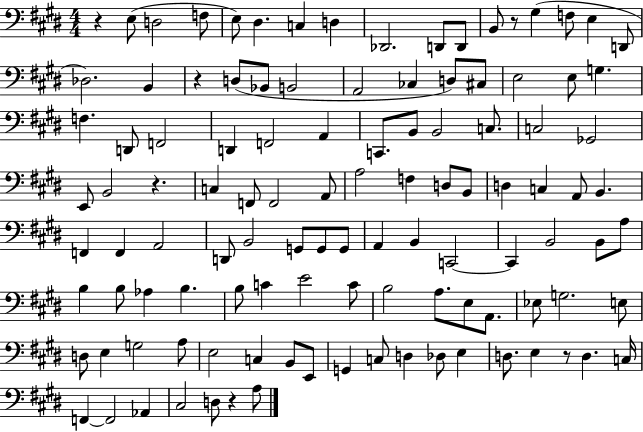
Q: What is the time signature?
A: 4/4